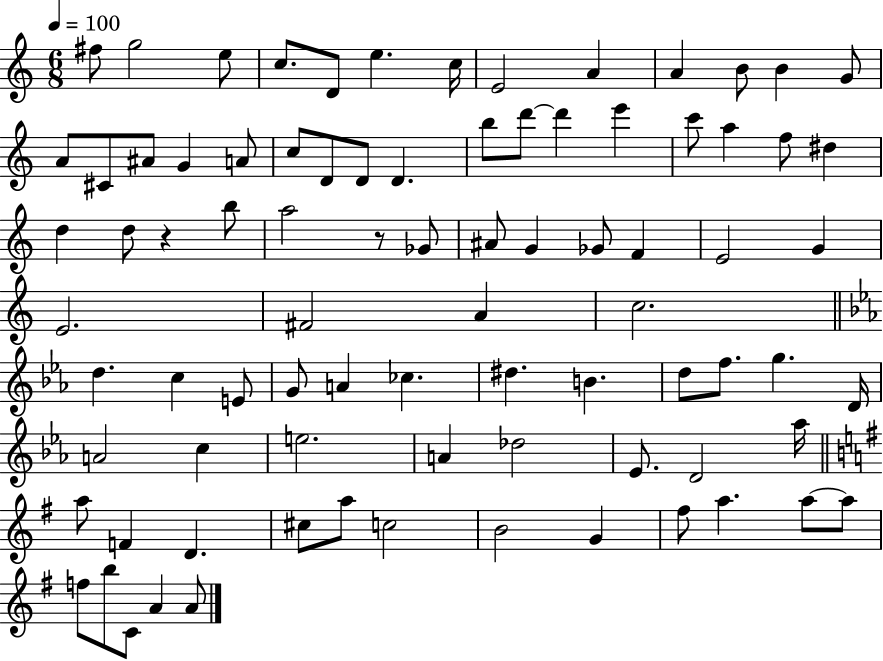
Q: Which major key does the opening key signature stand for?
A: C major